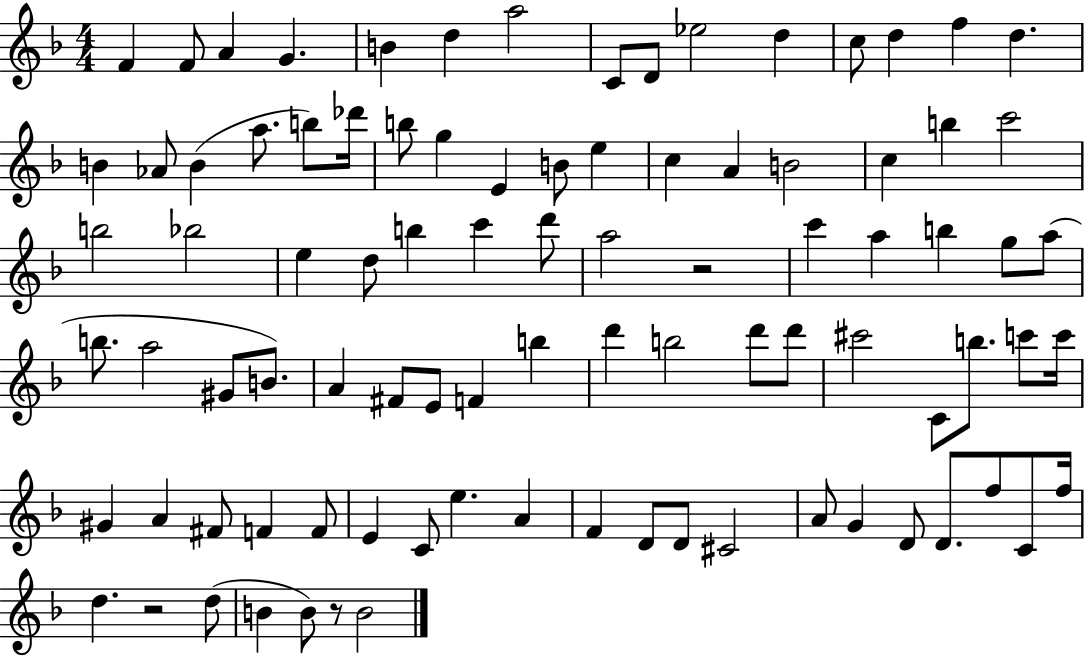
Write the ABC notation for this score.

X:1
T:
M:4/4
L:1/8
K:F
F2 F A2 G3 | =B2 d2 a4 | C D _e4 d2 | c d2 f2 d3 |
=B2 _A (=B2 =a3/2 =b) _d'/2 | =b g2 E2 =B e2 | c2 A2 =B4 | c2 =b2 c'4 |
=b4 _b4 | e2 d =b2 c'2 d' | a4 z4 | c'2 a2 =b2 g (a |
=b3/2 a4 ^G =B3/2) | A2 ^F E =F2 =b2 | d'2 =b4 d' d' | ^c'4 =C =b3/2 =c' =c'/2 |
^G2 A2 ^F =F2 =F | E2 C e3 A2 | F2 D D ^C4 | A G2 D D3/2 f C f/2 |
d3 z4 (d | =B2 =B) z =B4 |]